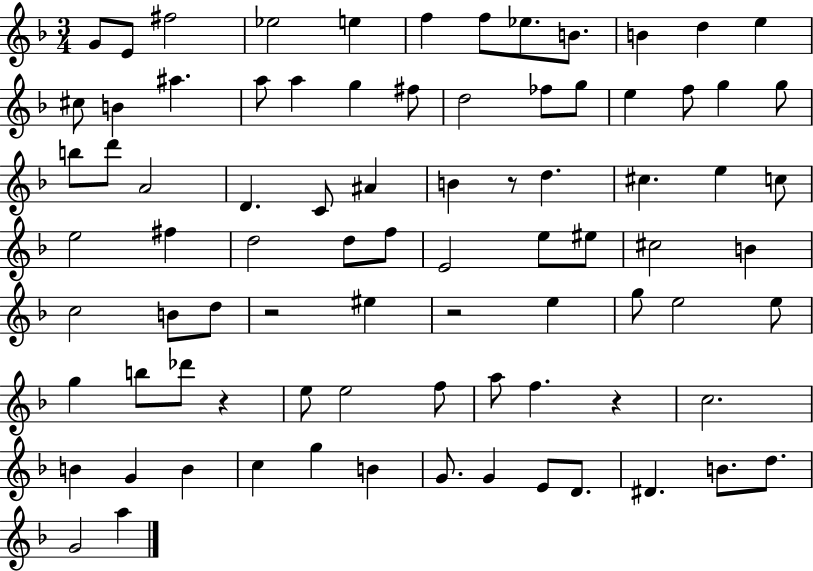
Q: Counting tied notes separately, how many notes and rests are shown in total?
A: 84